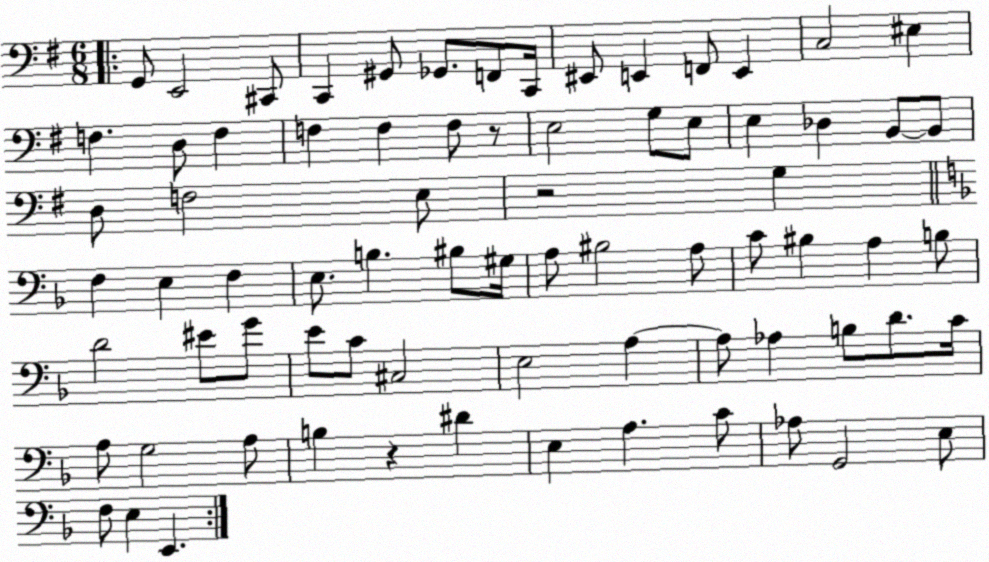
X:1
T:
M:6/8
L:1/8
K:G clef=bass
|: G,, E,,4 ^C,, | C,,2 ^G,, _G,,3/2 =F,, C,,/2 | ^E,, =E,,2 =F,, =E,,2 | C,4 ^E,2 |
=F,3 D, =F,2 | =F,2 =F,2 =F, z | E,4 G, E, | E,2 _D,2 B,,- B,, |
D, =F,4 E, | z4 G,2 ||
K:F clef=bass
F,2 E,2 F,2 | E,3/2 =B,3 ^B, ^G,/2 | A, ^B,4 A, | C ^B,2 A,2 =B, |
D4 ^E G | E C ^C,4 | E,4 A,2- | A, _A,2 =B, D3/2 C/2 |
A, G,4 A, | =B,2 z2 ^D2 | E,2 A,3 C | _A, G,,4 E, |
F, E,2 E,,3 :|